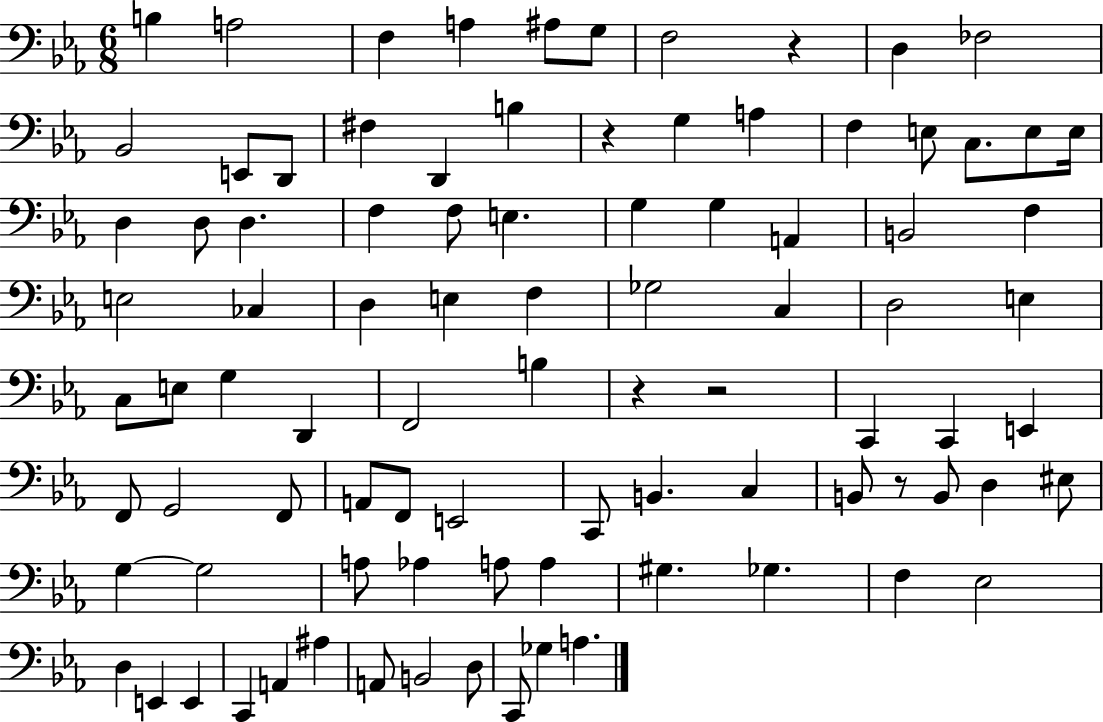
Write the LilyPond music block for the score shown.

{
  \clef bass
  \numericTimeSignature
  \time 6/8
  \key ees \major
  b4 a2 | f4 a4 ais8 g8 | f2 r4 | d4 fes2 | \break bes,2 e,8 d,8 | fis4 d,4 b4 | r4 g4 a4 | f4 e8 c8. e8 e16 | \break d4 d8 d4. | f4 f8 e4. | g4 g4 a,4 | b,2 f4 | \break e2 ces4 | d4 e4 f4 | ges2 c4 | d2 e4 | \break c8 e8 g4 d,4 | f,2 b4 | r4 r2 | c,4 c,4 e,4 | \break f,8 g,2 f,8 | a,8 f,8 e,2 | c,8 b,4. c4 | b,8 r8 b,8 d4 eis8 | \break g4~ g2 | a8 aes4 a8 a4 | gis4. ges4. | f4 ees2 | \break d4 e,4 e,4 | c,4 a,4 ais4 | a,8 b,2 d8 | c,8 ges4 a4. | \break \bar "|."
}